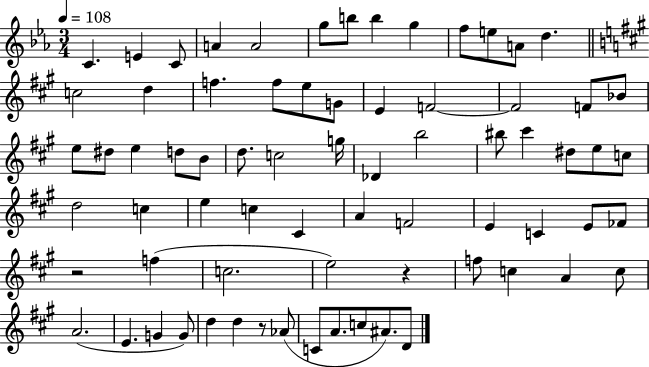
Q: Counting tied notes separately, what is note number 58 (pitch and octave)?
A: A4